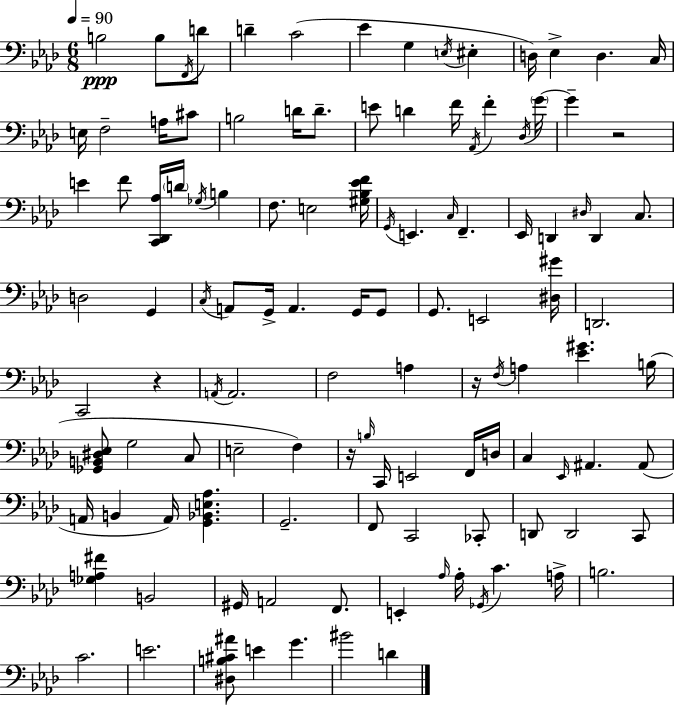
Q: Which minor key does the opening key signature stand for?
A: F minor